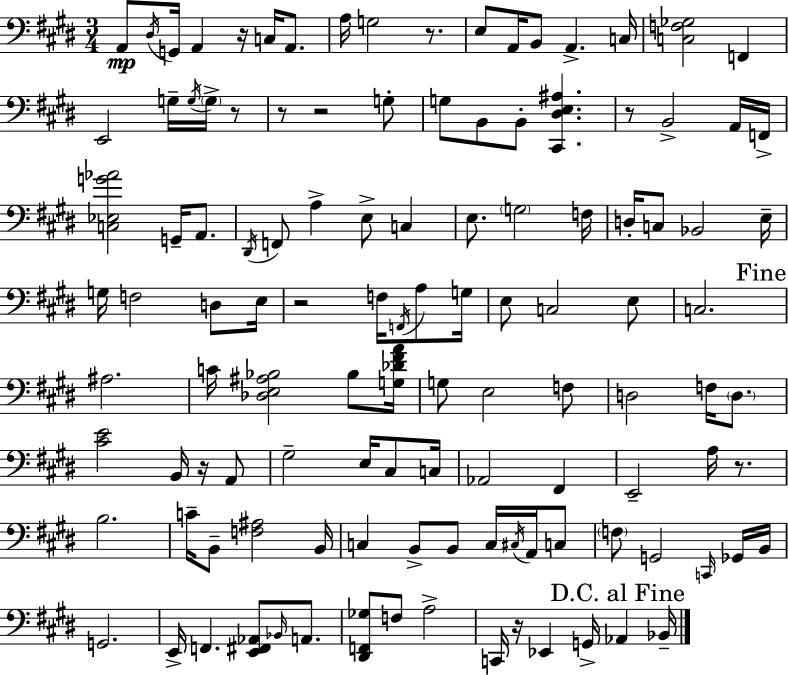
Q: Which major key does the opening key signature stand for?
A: E major